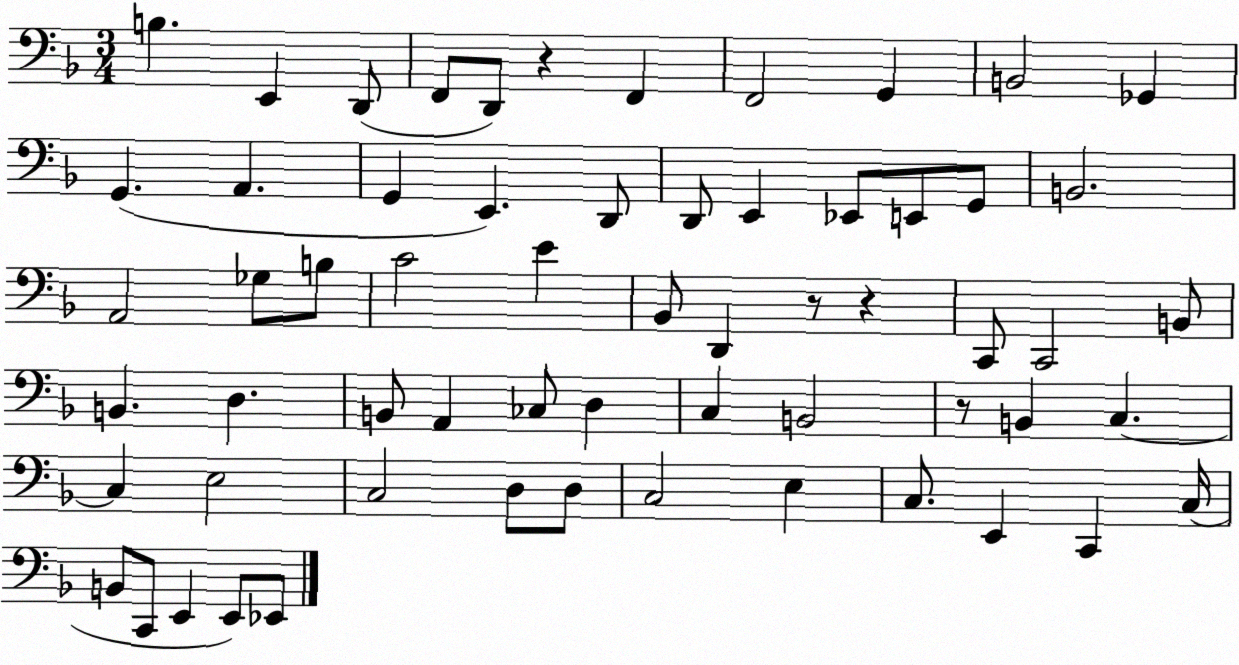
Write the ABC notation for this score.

X:1
T:
M:3/4
L:1/8
K:F clef=bass
=B,3 E,,2 (D,, | F,, D,,) z2 F,,2 | F,,4 G,,2 | =B,,4 _G,,2 |
(G,,3 A,,3 | G,,2 E,,3) D,, | D,, E,,2 _E,, =E,, G,, | =B,,6 |
A,,4 _G, =B, | C4 E2 | B,, D,,2 z z2 | C,, C,,4 =B,, |
=B,,3 D,3 | =B,, A,,2 _C, D,2 | C,2 =B,,4 | z =B,,2 C,3- |
C,2 E,4 | C,4 D, D, | C,4 E,2 | C,3/2 E,,2 C,,2 (C,/2 |
=B,, C,, E,,2 E,,) _E,, |]